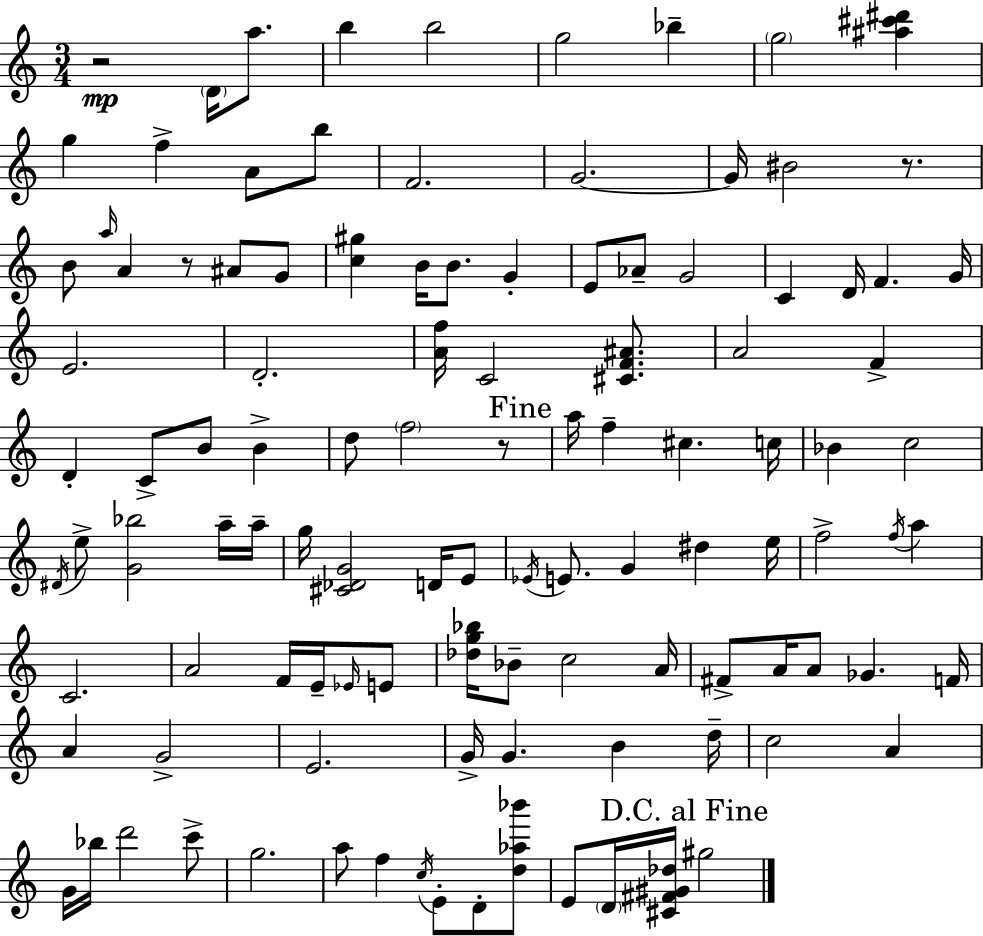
{
  \clef treble
  \numericTimeSignature
  \time 3/4
  \key c \major
  r2\mp \parenthesize d'16 a''8. | b''4 b''2 | g''2 bes''4-- | \parenthesize g''2 <ais'' cis''' dis'''>4 | \break g''4 f''4-> a'8 b''8 | f'2. | g'2.~ | g'16 bis'2 r8. | \break b'8 \grace { a''16 } a'4 r8 ais'8 g'8 | <c'' gis''>4 b'16 b'8. g'4-. | e'8 aes'8-- g'2 | c'4 d'16 f'4. g'16 | \break e'2. | d'2.-. | <a' f''>16 c'2 <cis' f' ais'>8. | a'2 f'4-> | \break d'4-. c'8-> b'8 b'4-> | d''8 \parenthesize f''2 r8 | \once \override Score.RehearsalMark.break-visibility = #begin-of-line-invisible \once \override Score.RehearsalMark.self-alignment-X = #RIGHT \mark "Fine" a''16 f''4-- cis''4. c''16 | bes'4 c''2 | \break \acciaccatura { dis'16 } e''8-> <g' bes''>2 a''16-- a''16-- | g''16 <cis' des' g'>2 d'16 e'8 | \acciaccatura { ees'16 } e'8. g'4 dis''4 e''16 | f''2-> \acciaccatura { f''16 } a''4 | \break c'2. | a'2 f'16 e'16-- \grace { ees'16 } e'8 | <des'' g'' bes''>16 bes'8-- c''2 a'16 | fis'8-> a'16 a'8 ges'4. f'16 | \break a'4 g'2-> | e'2. | g'16-> g'4. b'4 d''16-- | c''2 a'4 | \break g'16 bes''16 d'''2 c'''8-> | g''2. | a''8 f''4 \acciaccatura { c''16 } e'8-. d'8-. <d'' aes'' bes'''>8 | e'8 \parenthesize d'16 <cis' fis' gis' des''>16 gis''2 | \break \once \override Score.RehearsalMark.break-visibility = #begin-of-line-invisible \once \override Score.RehearsalMark.self-alignment-X = #RIGHT \mark "D.C. al Fine" \bar "|."
}